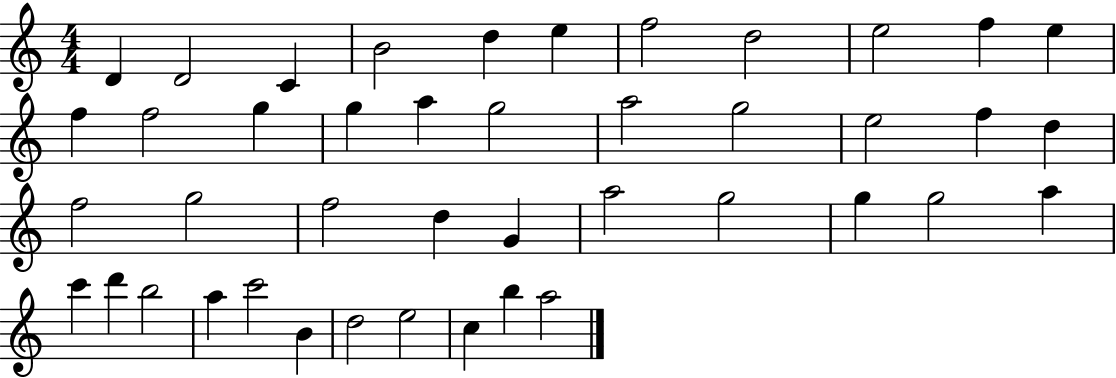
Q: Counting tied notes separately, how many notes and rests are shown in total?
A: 43